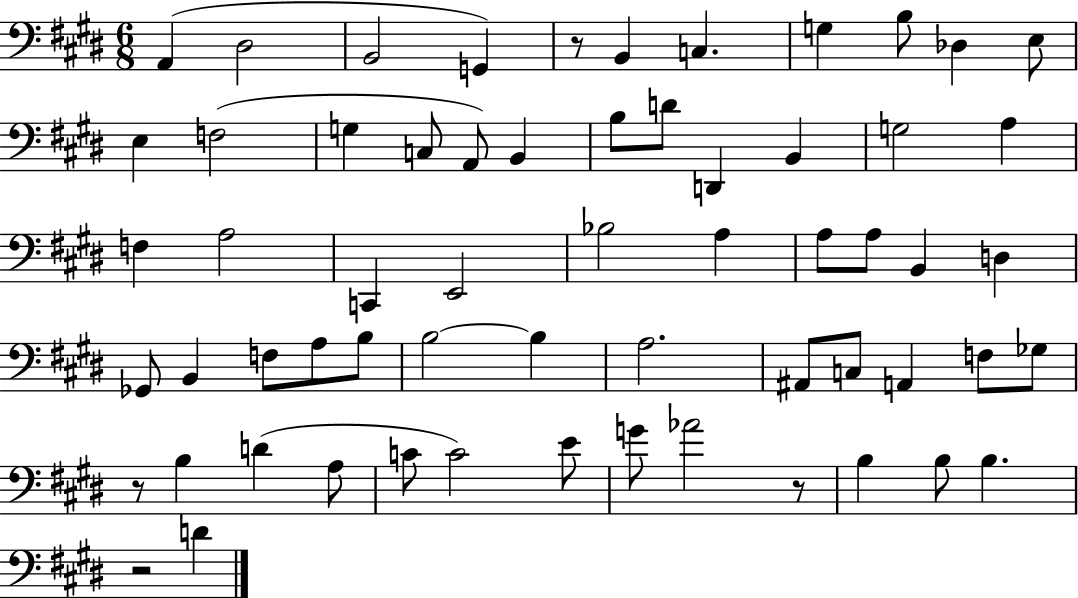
A2/q D#3/h B2/h G2/q R/e B2/q C3/q. G3/q B3/e Db3/q E3/e E3/q F3/h G3/q C3/e A2/e B2/q B3/e D4/e D2/q B2/q G3/h A3/q F3/q A3/h C2/q E2/h Bb3/h A3/q A3/e A3/e B2/q D3/q Gb2/e B2/q F3/e A3/e B3/e B3/h B3/q A3/h. A#2/e C3/e A2/q F3/e Gb3/e R/e B3/q D4/q A3/e C4/e C4/h E4/e G4/e Ab4/h R/e B3/q B3/e B3/q. R/h D4/q